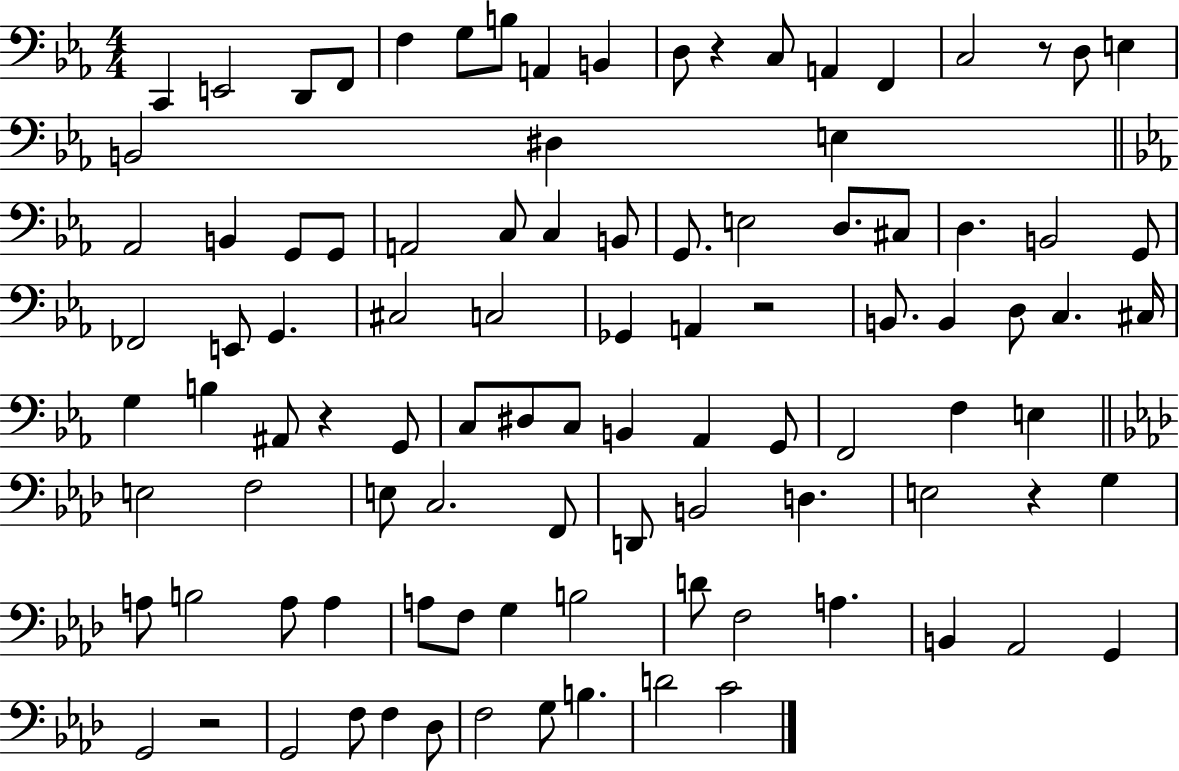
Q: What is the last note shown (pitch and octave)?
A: C4